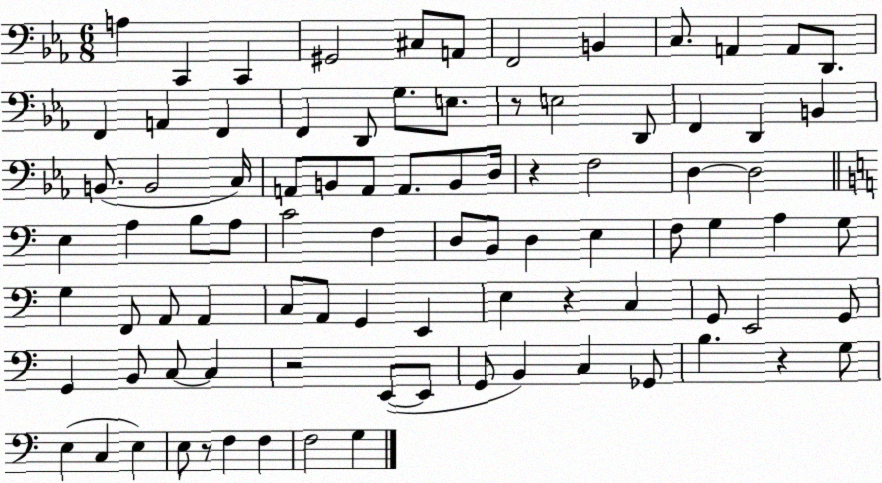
X:1
T:
M:6/8
L:1/8
K:Eb clef=bass
=A,2 C,,2 C,,2 | ^G,,4 ^C, =A,, | F,,4 =B,,2 | C,3/2 =A,,2 =A,, D,,3/2 |
F,,2 =A,,2 F,,2 | F,,2 D,, G,3/2 =E,3/2 | z =E,4 D,, | F,,2 D,,2 =B,,2 |
(=B,,3/2 =B,,4 C,/2) | =A,, =B,, =A,, =A,,3/2 =B,, D,/2 | z2 F,4 | D,2- D,4 ||
K:C clef=bass
E,2 A,2 B, A, | C4 F,2 | D, B,, D,2 E,2 | F, G,2 A,2 G, |
G,2 F,, A,, A,,2 | C, A,, G,,2 E,,2 | E,2 z2 C,2 | G,, E,,4 G,, |
G,,2 B,, C,- C,2 | z4 (E,,- E,, | G,, B,,2) C,2 _G,, | B,3 z2 G, |
(E,2 C,2 E,2) | E, z F,2 F,2 | F,4 G,2 |]